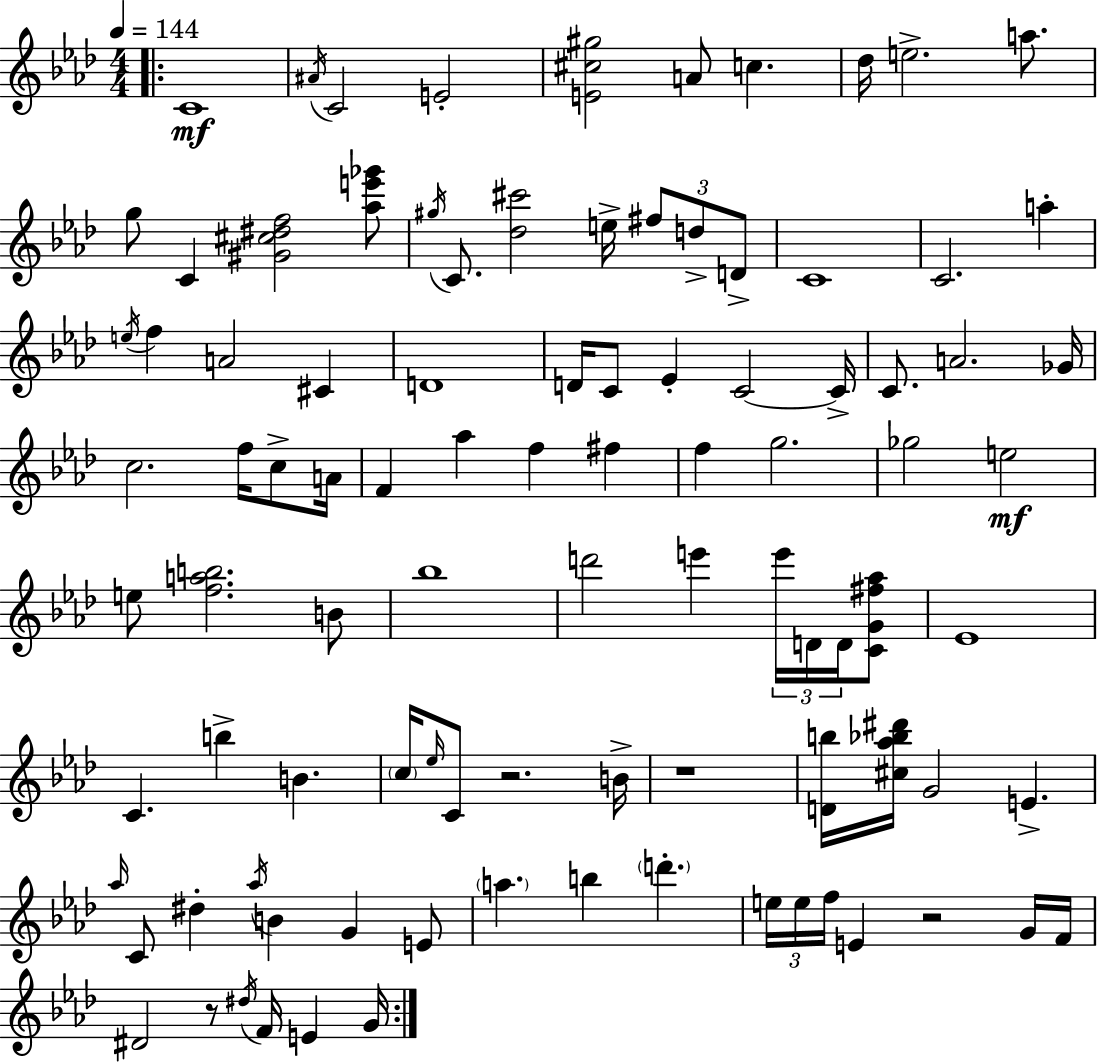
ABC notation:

X:1
T:
M:4/4
L:1/8
Q:1/4=144
K:Ab
|: !mf!C8 | {/^A/2} C4 .=E4 | [=E^c^g]4 =A =c3 | d/2 !accent!=e6 =a3/2 |
g C2 [^G^c^df]4 [a=e'_g'] | {/^g/2} C3/2 [d^c']4 !accent!=e/2 (3^f !accent!=d !accent!=D | C8 | C6 .=a2 |
{/=e/2} f2 =A4 ^C2 | =D8 | =D/2 C .E2 C4- !accent!C/2 | C3/2 =A6 _G/2 |
c6 f/2 !accent!c =A/2 | F2 a2 f2 ^f2 | f2 g6 | _g4 !mf!=e4 |
=e [f=a=b]6 =B | b8 | =d'4 =e'2 (3=e'/2 =D/2 =D/2 [CG^fa] | E8 |
C3 !accent!=b2 =B3 | c/2 {e/2} C z6 !accent!=B/2 | z8 | [=D=b]/2 [^ca_b^d']/2 G4 !accent!=E3 |
{a/2} C .^d2 {/a/2} =B2 G2 =E | =a3 =b2 .=d'3 | (3=e/2 =e/2 f/2 =E2 z4 G/2 F/2 | ^D4 z {/^d/2} F/2 =E2 G/2 :|